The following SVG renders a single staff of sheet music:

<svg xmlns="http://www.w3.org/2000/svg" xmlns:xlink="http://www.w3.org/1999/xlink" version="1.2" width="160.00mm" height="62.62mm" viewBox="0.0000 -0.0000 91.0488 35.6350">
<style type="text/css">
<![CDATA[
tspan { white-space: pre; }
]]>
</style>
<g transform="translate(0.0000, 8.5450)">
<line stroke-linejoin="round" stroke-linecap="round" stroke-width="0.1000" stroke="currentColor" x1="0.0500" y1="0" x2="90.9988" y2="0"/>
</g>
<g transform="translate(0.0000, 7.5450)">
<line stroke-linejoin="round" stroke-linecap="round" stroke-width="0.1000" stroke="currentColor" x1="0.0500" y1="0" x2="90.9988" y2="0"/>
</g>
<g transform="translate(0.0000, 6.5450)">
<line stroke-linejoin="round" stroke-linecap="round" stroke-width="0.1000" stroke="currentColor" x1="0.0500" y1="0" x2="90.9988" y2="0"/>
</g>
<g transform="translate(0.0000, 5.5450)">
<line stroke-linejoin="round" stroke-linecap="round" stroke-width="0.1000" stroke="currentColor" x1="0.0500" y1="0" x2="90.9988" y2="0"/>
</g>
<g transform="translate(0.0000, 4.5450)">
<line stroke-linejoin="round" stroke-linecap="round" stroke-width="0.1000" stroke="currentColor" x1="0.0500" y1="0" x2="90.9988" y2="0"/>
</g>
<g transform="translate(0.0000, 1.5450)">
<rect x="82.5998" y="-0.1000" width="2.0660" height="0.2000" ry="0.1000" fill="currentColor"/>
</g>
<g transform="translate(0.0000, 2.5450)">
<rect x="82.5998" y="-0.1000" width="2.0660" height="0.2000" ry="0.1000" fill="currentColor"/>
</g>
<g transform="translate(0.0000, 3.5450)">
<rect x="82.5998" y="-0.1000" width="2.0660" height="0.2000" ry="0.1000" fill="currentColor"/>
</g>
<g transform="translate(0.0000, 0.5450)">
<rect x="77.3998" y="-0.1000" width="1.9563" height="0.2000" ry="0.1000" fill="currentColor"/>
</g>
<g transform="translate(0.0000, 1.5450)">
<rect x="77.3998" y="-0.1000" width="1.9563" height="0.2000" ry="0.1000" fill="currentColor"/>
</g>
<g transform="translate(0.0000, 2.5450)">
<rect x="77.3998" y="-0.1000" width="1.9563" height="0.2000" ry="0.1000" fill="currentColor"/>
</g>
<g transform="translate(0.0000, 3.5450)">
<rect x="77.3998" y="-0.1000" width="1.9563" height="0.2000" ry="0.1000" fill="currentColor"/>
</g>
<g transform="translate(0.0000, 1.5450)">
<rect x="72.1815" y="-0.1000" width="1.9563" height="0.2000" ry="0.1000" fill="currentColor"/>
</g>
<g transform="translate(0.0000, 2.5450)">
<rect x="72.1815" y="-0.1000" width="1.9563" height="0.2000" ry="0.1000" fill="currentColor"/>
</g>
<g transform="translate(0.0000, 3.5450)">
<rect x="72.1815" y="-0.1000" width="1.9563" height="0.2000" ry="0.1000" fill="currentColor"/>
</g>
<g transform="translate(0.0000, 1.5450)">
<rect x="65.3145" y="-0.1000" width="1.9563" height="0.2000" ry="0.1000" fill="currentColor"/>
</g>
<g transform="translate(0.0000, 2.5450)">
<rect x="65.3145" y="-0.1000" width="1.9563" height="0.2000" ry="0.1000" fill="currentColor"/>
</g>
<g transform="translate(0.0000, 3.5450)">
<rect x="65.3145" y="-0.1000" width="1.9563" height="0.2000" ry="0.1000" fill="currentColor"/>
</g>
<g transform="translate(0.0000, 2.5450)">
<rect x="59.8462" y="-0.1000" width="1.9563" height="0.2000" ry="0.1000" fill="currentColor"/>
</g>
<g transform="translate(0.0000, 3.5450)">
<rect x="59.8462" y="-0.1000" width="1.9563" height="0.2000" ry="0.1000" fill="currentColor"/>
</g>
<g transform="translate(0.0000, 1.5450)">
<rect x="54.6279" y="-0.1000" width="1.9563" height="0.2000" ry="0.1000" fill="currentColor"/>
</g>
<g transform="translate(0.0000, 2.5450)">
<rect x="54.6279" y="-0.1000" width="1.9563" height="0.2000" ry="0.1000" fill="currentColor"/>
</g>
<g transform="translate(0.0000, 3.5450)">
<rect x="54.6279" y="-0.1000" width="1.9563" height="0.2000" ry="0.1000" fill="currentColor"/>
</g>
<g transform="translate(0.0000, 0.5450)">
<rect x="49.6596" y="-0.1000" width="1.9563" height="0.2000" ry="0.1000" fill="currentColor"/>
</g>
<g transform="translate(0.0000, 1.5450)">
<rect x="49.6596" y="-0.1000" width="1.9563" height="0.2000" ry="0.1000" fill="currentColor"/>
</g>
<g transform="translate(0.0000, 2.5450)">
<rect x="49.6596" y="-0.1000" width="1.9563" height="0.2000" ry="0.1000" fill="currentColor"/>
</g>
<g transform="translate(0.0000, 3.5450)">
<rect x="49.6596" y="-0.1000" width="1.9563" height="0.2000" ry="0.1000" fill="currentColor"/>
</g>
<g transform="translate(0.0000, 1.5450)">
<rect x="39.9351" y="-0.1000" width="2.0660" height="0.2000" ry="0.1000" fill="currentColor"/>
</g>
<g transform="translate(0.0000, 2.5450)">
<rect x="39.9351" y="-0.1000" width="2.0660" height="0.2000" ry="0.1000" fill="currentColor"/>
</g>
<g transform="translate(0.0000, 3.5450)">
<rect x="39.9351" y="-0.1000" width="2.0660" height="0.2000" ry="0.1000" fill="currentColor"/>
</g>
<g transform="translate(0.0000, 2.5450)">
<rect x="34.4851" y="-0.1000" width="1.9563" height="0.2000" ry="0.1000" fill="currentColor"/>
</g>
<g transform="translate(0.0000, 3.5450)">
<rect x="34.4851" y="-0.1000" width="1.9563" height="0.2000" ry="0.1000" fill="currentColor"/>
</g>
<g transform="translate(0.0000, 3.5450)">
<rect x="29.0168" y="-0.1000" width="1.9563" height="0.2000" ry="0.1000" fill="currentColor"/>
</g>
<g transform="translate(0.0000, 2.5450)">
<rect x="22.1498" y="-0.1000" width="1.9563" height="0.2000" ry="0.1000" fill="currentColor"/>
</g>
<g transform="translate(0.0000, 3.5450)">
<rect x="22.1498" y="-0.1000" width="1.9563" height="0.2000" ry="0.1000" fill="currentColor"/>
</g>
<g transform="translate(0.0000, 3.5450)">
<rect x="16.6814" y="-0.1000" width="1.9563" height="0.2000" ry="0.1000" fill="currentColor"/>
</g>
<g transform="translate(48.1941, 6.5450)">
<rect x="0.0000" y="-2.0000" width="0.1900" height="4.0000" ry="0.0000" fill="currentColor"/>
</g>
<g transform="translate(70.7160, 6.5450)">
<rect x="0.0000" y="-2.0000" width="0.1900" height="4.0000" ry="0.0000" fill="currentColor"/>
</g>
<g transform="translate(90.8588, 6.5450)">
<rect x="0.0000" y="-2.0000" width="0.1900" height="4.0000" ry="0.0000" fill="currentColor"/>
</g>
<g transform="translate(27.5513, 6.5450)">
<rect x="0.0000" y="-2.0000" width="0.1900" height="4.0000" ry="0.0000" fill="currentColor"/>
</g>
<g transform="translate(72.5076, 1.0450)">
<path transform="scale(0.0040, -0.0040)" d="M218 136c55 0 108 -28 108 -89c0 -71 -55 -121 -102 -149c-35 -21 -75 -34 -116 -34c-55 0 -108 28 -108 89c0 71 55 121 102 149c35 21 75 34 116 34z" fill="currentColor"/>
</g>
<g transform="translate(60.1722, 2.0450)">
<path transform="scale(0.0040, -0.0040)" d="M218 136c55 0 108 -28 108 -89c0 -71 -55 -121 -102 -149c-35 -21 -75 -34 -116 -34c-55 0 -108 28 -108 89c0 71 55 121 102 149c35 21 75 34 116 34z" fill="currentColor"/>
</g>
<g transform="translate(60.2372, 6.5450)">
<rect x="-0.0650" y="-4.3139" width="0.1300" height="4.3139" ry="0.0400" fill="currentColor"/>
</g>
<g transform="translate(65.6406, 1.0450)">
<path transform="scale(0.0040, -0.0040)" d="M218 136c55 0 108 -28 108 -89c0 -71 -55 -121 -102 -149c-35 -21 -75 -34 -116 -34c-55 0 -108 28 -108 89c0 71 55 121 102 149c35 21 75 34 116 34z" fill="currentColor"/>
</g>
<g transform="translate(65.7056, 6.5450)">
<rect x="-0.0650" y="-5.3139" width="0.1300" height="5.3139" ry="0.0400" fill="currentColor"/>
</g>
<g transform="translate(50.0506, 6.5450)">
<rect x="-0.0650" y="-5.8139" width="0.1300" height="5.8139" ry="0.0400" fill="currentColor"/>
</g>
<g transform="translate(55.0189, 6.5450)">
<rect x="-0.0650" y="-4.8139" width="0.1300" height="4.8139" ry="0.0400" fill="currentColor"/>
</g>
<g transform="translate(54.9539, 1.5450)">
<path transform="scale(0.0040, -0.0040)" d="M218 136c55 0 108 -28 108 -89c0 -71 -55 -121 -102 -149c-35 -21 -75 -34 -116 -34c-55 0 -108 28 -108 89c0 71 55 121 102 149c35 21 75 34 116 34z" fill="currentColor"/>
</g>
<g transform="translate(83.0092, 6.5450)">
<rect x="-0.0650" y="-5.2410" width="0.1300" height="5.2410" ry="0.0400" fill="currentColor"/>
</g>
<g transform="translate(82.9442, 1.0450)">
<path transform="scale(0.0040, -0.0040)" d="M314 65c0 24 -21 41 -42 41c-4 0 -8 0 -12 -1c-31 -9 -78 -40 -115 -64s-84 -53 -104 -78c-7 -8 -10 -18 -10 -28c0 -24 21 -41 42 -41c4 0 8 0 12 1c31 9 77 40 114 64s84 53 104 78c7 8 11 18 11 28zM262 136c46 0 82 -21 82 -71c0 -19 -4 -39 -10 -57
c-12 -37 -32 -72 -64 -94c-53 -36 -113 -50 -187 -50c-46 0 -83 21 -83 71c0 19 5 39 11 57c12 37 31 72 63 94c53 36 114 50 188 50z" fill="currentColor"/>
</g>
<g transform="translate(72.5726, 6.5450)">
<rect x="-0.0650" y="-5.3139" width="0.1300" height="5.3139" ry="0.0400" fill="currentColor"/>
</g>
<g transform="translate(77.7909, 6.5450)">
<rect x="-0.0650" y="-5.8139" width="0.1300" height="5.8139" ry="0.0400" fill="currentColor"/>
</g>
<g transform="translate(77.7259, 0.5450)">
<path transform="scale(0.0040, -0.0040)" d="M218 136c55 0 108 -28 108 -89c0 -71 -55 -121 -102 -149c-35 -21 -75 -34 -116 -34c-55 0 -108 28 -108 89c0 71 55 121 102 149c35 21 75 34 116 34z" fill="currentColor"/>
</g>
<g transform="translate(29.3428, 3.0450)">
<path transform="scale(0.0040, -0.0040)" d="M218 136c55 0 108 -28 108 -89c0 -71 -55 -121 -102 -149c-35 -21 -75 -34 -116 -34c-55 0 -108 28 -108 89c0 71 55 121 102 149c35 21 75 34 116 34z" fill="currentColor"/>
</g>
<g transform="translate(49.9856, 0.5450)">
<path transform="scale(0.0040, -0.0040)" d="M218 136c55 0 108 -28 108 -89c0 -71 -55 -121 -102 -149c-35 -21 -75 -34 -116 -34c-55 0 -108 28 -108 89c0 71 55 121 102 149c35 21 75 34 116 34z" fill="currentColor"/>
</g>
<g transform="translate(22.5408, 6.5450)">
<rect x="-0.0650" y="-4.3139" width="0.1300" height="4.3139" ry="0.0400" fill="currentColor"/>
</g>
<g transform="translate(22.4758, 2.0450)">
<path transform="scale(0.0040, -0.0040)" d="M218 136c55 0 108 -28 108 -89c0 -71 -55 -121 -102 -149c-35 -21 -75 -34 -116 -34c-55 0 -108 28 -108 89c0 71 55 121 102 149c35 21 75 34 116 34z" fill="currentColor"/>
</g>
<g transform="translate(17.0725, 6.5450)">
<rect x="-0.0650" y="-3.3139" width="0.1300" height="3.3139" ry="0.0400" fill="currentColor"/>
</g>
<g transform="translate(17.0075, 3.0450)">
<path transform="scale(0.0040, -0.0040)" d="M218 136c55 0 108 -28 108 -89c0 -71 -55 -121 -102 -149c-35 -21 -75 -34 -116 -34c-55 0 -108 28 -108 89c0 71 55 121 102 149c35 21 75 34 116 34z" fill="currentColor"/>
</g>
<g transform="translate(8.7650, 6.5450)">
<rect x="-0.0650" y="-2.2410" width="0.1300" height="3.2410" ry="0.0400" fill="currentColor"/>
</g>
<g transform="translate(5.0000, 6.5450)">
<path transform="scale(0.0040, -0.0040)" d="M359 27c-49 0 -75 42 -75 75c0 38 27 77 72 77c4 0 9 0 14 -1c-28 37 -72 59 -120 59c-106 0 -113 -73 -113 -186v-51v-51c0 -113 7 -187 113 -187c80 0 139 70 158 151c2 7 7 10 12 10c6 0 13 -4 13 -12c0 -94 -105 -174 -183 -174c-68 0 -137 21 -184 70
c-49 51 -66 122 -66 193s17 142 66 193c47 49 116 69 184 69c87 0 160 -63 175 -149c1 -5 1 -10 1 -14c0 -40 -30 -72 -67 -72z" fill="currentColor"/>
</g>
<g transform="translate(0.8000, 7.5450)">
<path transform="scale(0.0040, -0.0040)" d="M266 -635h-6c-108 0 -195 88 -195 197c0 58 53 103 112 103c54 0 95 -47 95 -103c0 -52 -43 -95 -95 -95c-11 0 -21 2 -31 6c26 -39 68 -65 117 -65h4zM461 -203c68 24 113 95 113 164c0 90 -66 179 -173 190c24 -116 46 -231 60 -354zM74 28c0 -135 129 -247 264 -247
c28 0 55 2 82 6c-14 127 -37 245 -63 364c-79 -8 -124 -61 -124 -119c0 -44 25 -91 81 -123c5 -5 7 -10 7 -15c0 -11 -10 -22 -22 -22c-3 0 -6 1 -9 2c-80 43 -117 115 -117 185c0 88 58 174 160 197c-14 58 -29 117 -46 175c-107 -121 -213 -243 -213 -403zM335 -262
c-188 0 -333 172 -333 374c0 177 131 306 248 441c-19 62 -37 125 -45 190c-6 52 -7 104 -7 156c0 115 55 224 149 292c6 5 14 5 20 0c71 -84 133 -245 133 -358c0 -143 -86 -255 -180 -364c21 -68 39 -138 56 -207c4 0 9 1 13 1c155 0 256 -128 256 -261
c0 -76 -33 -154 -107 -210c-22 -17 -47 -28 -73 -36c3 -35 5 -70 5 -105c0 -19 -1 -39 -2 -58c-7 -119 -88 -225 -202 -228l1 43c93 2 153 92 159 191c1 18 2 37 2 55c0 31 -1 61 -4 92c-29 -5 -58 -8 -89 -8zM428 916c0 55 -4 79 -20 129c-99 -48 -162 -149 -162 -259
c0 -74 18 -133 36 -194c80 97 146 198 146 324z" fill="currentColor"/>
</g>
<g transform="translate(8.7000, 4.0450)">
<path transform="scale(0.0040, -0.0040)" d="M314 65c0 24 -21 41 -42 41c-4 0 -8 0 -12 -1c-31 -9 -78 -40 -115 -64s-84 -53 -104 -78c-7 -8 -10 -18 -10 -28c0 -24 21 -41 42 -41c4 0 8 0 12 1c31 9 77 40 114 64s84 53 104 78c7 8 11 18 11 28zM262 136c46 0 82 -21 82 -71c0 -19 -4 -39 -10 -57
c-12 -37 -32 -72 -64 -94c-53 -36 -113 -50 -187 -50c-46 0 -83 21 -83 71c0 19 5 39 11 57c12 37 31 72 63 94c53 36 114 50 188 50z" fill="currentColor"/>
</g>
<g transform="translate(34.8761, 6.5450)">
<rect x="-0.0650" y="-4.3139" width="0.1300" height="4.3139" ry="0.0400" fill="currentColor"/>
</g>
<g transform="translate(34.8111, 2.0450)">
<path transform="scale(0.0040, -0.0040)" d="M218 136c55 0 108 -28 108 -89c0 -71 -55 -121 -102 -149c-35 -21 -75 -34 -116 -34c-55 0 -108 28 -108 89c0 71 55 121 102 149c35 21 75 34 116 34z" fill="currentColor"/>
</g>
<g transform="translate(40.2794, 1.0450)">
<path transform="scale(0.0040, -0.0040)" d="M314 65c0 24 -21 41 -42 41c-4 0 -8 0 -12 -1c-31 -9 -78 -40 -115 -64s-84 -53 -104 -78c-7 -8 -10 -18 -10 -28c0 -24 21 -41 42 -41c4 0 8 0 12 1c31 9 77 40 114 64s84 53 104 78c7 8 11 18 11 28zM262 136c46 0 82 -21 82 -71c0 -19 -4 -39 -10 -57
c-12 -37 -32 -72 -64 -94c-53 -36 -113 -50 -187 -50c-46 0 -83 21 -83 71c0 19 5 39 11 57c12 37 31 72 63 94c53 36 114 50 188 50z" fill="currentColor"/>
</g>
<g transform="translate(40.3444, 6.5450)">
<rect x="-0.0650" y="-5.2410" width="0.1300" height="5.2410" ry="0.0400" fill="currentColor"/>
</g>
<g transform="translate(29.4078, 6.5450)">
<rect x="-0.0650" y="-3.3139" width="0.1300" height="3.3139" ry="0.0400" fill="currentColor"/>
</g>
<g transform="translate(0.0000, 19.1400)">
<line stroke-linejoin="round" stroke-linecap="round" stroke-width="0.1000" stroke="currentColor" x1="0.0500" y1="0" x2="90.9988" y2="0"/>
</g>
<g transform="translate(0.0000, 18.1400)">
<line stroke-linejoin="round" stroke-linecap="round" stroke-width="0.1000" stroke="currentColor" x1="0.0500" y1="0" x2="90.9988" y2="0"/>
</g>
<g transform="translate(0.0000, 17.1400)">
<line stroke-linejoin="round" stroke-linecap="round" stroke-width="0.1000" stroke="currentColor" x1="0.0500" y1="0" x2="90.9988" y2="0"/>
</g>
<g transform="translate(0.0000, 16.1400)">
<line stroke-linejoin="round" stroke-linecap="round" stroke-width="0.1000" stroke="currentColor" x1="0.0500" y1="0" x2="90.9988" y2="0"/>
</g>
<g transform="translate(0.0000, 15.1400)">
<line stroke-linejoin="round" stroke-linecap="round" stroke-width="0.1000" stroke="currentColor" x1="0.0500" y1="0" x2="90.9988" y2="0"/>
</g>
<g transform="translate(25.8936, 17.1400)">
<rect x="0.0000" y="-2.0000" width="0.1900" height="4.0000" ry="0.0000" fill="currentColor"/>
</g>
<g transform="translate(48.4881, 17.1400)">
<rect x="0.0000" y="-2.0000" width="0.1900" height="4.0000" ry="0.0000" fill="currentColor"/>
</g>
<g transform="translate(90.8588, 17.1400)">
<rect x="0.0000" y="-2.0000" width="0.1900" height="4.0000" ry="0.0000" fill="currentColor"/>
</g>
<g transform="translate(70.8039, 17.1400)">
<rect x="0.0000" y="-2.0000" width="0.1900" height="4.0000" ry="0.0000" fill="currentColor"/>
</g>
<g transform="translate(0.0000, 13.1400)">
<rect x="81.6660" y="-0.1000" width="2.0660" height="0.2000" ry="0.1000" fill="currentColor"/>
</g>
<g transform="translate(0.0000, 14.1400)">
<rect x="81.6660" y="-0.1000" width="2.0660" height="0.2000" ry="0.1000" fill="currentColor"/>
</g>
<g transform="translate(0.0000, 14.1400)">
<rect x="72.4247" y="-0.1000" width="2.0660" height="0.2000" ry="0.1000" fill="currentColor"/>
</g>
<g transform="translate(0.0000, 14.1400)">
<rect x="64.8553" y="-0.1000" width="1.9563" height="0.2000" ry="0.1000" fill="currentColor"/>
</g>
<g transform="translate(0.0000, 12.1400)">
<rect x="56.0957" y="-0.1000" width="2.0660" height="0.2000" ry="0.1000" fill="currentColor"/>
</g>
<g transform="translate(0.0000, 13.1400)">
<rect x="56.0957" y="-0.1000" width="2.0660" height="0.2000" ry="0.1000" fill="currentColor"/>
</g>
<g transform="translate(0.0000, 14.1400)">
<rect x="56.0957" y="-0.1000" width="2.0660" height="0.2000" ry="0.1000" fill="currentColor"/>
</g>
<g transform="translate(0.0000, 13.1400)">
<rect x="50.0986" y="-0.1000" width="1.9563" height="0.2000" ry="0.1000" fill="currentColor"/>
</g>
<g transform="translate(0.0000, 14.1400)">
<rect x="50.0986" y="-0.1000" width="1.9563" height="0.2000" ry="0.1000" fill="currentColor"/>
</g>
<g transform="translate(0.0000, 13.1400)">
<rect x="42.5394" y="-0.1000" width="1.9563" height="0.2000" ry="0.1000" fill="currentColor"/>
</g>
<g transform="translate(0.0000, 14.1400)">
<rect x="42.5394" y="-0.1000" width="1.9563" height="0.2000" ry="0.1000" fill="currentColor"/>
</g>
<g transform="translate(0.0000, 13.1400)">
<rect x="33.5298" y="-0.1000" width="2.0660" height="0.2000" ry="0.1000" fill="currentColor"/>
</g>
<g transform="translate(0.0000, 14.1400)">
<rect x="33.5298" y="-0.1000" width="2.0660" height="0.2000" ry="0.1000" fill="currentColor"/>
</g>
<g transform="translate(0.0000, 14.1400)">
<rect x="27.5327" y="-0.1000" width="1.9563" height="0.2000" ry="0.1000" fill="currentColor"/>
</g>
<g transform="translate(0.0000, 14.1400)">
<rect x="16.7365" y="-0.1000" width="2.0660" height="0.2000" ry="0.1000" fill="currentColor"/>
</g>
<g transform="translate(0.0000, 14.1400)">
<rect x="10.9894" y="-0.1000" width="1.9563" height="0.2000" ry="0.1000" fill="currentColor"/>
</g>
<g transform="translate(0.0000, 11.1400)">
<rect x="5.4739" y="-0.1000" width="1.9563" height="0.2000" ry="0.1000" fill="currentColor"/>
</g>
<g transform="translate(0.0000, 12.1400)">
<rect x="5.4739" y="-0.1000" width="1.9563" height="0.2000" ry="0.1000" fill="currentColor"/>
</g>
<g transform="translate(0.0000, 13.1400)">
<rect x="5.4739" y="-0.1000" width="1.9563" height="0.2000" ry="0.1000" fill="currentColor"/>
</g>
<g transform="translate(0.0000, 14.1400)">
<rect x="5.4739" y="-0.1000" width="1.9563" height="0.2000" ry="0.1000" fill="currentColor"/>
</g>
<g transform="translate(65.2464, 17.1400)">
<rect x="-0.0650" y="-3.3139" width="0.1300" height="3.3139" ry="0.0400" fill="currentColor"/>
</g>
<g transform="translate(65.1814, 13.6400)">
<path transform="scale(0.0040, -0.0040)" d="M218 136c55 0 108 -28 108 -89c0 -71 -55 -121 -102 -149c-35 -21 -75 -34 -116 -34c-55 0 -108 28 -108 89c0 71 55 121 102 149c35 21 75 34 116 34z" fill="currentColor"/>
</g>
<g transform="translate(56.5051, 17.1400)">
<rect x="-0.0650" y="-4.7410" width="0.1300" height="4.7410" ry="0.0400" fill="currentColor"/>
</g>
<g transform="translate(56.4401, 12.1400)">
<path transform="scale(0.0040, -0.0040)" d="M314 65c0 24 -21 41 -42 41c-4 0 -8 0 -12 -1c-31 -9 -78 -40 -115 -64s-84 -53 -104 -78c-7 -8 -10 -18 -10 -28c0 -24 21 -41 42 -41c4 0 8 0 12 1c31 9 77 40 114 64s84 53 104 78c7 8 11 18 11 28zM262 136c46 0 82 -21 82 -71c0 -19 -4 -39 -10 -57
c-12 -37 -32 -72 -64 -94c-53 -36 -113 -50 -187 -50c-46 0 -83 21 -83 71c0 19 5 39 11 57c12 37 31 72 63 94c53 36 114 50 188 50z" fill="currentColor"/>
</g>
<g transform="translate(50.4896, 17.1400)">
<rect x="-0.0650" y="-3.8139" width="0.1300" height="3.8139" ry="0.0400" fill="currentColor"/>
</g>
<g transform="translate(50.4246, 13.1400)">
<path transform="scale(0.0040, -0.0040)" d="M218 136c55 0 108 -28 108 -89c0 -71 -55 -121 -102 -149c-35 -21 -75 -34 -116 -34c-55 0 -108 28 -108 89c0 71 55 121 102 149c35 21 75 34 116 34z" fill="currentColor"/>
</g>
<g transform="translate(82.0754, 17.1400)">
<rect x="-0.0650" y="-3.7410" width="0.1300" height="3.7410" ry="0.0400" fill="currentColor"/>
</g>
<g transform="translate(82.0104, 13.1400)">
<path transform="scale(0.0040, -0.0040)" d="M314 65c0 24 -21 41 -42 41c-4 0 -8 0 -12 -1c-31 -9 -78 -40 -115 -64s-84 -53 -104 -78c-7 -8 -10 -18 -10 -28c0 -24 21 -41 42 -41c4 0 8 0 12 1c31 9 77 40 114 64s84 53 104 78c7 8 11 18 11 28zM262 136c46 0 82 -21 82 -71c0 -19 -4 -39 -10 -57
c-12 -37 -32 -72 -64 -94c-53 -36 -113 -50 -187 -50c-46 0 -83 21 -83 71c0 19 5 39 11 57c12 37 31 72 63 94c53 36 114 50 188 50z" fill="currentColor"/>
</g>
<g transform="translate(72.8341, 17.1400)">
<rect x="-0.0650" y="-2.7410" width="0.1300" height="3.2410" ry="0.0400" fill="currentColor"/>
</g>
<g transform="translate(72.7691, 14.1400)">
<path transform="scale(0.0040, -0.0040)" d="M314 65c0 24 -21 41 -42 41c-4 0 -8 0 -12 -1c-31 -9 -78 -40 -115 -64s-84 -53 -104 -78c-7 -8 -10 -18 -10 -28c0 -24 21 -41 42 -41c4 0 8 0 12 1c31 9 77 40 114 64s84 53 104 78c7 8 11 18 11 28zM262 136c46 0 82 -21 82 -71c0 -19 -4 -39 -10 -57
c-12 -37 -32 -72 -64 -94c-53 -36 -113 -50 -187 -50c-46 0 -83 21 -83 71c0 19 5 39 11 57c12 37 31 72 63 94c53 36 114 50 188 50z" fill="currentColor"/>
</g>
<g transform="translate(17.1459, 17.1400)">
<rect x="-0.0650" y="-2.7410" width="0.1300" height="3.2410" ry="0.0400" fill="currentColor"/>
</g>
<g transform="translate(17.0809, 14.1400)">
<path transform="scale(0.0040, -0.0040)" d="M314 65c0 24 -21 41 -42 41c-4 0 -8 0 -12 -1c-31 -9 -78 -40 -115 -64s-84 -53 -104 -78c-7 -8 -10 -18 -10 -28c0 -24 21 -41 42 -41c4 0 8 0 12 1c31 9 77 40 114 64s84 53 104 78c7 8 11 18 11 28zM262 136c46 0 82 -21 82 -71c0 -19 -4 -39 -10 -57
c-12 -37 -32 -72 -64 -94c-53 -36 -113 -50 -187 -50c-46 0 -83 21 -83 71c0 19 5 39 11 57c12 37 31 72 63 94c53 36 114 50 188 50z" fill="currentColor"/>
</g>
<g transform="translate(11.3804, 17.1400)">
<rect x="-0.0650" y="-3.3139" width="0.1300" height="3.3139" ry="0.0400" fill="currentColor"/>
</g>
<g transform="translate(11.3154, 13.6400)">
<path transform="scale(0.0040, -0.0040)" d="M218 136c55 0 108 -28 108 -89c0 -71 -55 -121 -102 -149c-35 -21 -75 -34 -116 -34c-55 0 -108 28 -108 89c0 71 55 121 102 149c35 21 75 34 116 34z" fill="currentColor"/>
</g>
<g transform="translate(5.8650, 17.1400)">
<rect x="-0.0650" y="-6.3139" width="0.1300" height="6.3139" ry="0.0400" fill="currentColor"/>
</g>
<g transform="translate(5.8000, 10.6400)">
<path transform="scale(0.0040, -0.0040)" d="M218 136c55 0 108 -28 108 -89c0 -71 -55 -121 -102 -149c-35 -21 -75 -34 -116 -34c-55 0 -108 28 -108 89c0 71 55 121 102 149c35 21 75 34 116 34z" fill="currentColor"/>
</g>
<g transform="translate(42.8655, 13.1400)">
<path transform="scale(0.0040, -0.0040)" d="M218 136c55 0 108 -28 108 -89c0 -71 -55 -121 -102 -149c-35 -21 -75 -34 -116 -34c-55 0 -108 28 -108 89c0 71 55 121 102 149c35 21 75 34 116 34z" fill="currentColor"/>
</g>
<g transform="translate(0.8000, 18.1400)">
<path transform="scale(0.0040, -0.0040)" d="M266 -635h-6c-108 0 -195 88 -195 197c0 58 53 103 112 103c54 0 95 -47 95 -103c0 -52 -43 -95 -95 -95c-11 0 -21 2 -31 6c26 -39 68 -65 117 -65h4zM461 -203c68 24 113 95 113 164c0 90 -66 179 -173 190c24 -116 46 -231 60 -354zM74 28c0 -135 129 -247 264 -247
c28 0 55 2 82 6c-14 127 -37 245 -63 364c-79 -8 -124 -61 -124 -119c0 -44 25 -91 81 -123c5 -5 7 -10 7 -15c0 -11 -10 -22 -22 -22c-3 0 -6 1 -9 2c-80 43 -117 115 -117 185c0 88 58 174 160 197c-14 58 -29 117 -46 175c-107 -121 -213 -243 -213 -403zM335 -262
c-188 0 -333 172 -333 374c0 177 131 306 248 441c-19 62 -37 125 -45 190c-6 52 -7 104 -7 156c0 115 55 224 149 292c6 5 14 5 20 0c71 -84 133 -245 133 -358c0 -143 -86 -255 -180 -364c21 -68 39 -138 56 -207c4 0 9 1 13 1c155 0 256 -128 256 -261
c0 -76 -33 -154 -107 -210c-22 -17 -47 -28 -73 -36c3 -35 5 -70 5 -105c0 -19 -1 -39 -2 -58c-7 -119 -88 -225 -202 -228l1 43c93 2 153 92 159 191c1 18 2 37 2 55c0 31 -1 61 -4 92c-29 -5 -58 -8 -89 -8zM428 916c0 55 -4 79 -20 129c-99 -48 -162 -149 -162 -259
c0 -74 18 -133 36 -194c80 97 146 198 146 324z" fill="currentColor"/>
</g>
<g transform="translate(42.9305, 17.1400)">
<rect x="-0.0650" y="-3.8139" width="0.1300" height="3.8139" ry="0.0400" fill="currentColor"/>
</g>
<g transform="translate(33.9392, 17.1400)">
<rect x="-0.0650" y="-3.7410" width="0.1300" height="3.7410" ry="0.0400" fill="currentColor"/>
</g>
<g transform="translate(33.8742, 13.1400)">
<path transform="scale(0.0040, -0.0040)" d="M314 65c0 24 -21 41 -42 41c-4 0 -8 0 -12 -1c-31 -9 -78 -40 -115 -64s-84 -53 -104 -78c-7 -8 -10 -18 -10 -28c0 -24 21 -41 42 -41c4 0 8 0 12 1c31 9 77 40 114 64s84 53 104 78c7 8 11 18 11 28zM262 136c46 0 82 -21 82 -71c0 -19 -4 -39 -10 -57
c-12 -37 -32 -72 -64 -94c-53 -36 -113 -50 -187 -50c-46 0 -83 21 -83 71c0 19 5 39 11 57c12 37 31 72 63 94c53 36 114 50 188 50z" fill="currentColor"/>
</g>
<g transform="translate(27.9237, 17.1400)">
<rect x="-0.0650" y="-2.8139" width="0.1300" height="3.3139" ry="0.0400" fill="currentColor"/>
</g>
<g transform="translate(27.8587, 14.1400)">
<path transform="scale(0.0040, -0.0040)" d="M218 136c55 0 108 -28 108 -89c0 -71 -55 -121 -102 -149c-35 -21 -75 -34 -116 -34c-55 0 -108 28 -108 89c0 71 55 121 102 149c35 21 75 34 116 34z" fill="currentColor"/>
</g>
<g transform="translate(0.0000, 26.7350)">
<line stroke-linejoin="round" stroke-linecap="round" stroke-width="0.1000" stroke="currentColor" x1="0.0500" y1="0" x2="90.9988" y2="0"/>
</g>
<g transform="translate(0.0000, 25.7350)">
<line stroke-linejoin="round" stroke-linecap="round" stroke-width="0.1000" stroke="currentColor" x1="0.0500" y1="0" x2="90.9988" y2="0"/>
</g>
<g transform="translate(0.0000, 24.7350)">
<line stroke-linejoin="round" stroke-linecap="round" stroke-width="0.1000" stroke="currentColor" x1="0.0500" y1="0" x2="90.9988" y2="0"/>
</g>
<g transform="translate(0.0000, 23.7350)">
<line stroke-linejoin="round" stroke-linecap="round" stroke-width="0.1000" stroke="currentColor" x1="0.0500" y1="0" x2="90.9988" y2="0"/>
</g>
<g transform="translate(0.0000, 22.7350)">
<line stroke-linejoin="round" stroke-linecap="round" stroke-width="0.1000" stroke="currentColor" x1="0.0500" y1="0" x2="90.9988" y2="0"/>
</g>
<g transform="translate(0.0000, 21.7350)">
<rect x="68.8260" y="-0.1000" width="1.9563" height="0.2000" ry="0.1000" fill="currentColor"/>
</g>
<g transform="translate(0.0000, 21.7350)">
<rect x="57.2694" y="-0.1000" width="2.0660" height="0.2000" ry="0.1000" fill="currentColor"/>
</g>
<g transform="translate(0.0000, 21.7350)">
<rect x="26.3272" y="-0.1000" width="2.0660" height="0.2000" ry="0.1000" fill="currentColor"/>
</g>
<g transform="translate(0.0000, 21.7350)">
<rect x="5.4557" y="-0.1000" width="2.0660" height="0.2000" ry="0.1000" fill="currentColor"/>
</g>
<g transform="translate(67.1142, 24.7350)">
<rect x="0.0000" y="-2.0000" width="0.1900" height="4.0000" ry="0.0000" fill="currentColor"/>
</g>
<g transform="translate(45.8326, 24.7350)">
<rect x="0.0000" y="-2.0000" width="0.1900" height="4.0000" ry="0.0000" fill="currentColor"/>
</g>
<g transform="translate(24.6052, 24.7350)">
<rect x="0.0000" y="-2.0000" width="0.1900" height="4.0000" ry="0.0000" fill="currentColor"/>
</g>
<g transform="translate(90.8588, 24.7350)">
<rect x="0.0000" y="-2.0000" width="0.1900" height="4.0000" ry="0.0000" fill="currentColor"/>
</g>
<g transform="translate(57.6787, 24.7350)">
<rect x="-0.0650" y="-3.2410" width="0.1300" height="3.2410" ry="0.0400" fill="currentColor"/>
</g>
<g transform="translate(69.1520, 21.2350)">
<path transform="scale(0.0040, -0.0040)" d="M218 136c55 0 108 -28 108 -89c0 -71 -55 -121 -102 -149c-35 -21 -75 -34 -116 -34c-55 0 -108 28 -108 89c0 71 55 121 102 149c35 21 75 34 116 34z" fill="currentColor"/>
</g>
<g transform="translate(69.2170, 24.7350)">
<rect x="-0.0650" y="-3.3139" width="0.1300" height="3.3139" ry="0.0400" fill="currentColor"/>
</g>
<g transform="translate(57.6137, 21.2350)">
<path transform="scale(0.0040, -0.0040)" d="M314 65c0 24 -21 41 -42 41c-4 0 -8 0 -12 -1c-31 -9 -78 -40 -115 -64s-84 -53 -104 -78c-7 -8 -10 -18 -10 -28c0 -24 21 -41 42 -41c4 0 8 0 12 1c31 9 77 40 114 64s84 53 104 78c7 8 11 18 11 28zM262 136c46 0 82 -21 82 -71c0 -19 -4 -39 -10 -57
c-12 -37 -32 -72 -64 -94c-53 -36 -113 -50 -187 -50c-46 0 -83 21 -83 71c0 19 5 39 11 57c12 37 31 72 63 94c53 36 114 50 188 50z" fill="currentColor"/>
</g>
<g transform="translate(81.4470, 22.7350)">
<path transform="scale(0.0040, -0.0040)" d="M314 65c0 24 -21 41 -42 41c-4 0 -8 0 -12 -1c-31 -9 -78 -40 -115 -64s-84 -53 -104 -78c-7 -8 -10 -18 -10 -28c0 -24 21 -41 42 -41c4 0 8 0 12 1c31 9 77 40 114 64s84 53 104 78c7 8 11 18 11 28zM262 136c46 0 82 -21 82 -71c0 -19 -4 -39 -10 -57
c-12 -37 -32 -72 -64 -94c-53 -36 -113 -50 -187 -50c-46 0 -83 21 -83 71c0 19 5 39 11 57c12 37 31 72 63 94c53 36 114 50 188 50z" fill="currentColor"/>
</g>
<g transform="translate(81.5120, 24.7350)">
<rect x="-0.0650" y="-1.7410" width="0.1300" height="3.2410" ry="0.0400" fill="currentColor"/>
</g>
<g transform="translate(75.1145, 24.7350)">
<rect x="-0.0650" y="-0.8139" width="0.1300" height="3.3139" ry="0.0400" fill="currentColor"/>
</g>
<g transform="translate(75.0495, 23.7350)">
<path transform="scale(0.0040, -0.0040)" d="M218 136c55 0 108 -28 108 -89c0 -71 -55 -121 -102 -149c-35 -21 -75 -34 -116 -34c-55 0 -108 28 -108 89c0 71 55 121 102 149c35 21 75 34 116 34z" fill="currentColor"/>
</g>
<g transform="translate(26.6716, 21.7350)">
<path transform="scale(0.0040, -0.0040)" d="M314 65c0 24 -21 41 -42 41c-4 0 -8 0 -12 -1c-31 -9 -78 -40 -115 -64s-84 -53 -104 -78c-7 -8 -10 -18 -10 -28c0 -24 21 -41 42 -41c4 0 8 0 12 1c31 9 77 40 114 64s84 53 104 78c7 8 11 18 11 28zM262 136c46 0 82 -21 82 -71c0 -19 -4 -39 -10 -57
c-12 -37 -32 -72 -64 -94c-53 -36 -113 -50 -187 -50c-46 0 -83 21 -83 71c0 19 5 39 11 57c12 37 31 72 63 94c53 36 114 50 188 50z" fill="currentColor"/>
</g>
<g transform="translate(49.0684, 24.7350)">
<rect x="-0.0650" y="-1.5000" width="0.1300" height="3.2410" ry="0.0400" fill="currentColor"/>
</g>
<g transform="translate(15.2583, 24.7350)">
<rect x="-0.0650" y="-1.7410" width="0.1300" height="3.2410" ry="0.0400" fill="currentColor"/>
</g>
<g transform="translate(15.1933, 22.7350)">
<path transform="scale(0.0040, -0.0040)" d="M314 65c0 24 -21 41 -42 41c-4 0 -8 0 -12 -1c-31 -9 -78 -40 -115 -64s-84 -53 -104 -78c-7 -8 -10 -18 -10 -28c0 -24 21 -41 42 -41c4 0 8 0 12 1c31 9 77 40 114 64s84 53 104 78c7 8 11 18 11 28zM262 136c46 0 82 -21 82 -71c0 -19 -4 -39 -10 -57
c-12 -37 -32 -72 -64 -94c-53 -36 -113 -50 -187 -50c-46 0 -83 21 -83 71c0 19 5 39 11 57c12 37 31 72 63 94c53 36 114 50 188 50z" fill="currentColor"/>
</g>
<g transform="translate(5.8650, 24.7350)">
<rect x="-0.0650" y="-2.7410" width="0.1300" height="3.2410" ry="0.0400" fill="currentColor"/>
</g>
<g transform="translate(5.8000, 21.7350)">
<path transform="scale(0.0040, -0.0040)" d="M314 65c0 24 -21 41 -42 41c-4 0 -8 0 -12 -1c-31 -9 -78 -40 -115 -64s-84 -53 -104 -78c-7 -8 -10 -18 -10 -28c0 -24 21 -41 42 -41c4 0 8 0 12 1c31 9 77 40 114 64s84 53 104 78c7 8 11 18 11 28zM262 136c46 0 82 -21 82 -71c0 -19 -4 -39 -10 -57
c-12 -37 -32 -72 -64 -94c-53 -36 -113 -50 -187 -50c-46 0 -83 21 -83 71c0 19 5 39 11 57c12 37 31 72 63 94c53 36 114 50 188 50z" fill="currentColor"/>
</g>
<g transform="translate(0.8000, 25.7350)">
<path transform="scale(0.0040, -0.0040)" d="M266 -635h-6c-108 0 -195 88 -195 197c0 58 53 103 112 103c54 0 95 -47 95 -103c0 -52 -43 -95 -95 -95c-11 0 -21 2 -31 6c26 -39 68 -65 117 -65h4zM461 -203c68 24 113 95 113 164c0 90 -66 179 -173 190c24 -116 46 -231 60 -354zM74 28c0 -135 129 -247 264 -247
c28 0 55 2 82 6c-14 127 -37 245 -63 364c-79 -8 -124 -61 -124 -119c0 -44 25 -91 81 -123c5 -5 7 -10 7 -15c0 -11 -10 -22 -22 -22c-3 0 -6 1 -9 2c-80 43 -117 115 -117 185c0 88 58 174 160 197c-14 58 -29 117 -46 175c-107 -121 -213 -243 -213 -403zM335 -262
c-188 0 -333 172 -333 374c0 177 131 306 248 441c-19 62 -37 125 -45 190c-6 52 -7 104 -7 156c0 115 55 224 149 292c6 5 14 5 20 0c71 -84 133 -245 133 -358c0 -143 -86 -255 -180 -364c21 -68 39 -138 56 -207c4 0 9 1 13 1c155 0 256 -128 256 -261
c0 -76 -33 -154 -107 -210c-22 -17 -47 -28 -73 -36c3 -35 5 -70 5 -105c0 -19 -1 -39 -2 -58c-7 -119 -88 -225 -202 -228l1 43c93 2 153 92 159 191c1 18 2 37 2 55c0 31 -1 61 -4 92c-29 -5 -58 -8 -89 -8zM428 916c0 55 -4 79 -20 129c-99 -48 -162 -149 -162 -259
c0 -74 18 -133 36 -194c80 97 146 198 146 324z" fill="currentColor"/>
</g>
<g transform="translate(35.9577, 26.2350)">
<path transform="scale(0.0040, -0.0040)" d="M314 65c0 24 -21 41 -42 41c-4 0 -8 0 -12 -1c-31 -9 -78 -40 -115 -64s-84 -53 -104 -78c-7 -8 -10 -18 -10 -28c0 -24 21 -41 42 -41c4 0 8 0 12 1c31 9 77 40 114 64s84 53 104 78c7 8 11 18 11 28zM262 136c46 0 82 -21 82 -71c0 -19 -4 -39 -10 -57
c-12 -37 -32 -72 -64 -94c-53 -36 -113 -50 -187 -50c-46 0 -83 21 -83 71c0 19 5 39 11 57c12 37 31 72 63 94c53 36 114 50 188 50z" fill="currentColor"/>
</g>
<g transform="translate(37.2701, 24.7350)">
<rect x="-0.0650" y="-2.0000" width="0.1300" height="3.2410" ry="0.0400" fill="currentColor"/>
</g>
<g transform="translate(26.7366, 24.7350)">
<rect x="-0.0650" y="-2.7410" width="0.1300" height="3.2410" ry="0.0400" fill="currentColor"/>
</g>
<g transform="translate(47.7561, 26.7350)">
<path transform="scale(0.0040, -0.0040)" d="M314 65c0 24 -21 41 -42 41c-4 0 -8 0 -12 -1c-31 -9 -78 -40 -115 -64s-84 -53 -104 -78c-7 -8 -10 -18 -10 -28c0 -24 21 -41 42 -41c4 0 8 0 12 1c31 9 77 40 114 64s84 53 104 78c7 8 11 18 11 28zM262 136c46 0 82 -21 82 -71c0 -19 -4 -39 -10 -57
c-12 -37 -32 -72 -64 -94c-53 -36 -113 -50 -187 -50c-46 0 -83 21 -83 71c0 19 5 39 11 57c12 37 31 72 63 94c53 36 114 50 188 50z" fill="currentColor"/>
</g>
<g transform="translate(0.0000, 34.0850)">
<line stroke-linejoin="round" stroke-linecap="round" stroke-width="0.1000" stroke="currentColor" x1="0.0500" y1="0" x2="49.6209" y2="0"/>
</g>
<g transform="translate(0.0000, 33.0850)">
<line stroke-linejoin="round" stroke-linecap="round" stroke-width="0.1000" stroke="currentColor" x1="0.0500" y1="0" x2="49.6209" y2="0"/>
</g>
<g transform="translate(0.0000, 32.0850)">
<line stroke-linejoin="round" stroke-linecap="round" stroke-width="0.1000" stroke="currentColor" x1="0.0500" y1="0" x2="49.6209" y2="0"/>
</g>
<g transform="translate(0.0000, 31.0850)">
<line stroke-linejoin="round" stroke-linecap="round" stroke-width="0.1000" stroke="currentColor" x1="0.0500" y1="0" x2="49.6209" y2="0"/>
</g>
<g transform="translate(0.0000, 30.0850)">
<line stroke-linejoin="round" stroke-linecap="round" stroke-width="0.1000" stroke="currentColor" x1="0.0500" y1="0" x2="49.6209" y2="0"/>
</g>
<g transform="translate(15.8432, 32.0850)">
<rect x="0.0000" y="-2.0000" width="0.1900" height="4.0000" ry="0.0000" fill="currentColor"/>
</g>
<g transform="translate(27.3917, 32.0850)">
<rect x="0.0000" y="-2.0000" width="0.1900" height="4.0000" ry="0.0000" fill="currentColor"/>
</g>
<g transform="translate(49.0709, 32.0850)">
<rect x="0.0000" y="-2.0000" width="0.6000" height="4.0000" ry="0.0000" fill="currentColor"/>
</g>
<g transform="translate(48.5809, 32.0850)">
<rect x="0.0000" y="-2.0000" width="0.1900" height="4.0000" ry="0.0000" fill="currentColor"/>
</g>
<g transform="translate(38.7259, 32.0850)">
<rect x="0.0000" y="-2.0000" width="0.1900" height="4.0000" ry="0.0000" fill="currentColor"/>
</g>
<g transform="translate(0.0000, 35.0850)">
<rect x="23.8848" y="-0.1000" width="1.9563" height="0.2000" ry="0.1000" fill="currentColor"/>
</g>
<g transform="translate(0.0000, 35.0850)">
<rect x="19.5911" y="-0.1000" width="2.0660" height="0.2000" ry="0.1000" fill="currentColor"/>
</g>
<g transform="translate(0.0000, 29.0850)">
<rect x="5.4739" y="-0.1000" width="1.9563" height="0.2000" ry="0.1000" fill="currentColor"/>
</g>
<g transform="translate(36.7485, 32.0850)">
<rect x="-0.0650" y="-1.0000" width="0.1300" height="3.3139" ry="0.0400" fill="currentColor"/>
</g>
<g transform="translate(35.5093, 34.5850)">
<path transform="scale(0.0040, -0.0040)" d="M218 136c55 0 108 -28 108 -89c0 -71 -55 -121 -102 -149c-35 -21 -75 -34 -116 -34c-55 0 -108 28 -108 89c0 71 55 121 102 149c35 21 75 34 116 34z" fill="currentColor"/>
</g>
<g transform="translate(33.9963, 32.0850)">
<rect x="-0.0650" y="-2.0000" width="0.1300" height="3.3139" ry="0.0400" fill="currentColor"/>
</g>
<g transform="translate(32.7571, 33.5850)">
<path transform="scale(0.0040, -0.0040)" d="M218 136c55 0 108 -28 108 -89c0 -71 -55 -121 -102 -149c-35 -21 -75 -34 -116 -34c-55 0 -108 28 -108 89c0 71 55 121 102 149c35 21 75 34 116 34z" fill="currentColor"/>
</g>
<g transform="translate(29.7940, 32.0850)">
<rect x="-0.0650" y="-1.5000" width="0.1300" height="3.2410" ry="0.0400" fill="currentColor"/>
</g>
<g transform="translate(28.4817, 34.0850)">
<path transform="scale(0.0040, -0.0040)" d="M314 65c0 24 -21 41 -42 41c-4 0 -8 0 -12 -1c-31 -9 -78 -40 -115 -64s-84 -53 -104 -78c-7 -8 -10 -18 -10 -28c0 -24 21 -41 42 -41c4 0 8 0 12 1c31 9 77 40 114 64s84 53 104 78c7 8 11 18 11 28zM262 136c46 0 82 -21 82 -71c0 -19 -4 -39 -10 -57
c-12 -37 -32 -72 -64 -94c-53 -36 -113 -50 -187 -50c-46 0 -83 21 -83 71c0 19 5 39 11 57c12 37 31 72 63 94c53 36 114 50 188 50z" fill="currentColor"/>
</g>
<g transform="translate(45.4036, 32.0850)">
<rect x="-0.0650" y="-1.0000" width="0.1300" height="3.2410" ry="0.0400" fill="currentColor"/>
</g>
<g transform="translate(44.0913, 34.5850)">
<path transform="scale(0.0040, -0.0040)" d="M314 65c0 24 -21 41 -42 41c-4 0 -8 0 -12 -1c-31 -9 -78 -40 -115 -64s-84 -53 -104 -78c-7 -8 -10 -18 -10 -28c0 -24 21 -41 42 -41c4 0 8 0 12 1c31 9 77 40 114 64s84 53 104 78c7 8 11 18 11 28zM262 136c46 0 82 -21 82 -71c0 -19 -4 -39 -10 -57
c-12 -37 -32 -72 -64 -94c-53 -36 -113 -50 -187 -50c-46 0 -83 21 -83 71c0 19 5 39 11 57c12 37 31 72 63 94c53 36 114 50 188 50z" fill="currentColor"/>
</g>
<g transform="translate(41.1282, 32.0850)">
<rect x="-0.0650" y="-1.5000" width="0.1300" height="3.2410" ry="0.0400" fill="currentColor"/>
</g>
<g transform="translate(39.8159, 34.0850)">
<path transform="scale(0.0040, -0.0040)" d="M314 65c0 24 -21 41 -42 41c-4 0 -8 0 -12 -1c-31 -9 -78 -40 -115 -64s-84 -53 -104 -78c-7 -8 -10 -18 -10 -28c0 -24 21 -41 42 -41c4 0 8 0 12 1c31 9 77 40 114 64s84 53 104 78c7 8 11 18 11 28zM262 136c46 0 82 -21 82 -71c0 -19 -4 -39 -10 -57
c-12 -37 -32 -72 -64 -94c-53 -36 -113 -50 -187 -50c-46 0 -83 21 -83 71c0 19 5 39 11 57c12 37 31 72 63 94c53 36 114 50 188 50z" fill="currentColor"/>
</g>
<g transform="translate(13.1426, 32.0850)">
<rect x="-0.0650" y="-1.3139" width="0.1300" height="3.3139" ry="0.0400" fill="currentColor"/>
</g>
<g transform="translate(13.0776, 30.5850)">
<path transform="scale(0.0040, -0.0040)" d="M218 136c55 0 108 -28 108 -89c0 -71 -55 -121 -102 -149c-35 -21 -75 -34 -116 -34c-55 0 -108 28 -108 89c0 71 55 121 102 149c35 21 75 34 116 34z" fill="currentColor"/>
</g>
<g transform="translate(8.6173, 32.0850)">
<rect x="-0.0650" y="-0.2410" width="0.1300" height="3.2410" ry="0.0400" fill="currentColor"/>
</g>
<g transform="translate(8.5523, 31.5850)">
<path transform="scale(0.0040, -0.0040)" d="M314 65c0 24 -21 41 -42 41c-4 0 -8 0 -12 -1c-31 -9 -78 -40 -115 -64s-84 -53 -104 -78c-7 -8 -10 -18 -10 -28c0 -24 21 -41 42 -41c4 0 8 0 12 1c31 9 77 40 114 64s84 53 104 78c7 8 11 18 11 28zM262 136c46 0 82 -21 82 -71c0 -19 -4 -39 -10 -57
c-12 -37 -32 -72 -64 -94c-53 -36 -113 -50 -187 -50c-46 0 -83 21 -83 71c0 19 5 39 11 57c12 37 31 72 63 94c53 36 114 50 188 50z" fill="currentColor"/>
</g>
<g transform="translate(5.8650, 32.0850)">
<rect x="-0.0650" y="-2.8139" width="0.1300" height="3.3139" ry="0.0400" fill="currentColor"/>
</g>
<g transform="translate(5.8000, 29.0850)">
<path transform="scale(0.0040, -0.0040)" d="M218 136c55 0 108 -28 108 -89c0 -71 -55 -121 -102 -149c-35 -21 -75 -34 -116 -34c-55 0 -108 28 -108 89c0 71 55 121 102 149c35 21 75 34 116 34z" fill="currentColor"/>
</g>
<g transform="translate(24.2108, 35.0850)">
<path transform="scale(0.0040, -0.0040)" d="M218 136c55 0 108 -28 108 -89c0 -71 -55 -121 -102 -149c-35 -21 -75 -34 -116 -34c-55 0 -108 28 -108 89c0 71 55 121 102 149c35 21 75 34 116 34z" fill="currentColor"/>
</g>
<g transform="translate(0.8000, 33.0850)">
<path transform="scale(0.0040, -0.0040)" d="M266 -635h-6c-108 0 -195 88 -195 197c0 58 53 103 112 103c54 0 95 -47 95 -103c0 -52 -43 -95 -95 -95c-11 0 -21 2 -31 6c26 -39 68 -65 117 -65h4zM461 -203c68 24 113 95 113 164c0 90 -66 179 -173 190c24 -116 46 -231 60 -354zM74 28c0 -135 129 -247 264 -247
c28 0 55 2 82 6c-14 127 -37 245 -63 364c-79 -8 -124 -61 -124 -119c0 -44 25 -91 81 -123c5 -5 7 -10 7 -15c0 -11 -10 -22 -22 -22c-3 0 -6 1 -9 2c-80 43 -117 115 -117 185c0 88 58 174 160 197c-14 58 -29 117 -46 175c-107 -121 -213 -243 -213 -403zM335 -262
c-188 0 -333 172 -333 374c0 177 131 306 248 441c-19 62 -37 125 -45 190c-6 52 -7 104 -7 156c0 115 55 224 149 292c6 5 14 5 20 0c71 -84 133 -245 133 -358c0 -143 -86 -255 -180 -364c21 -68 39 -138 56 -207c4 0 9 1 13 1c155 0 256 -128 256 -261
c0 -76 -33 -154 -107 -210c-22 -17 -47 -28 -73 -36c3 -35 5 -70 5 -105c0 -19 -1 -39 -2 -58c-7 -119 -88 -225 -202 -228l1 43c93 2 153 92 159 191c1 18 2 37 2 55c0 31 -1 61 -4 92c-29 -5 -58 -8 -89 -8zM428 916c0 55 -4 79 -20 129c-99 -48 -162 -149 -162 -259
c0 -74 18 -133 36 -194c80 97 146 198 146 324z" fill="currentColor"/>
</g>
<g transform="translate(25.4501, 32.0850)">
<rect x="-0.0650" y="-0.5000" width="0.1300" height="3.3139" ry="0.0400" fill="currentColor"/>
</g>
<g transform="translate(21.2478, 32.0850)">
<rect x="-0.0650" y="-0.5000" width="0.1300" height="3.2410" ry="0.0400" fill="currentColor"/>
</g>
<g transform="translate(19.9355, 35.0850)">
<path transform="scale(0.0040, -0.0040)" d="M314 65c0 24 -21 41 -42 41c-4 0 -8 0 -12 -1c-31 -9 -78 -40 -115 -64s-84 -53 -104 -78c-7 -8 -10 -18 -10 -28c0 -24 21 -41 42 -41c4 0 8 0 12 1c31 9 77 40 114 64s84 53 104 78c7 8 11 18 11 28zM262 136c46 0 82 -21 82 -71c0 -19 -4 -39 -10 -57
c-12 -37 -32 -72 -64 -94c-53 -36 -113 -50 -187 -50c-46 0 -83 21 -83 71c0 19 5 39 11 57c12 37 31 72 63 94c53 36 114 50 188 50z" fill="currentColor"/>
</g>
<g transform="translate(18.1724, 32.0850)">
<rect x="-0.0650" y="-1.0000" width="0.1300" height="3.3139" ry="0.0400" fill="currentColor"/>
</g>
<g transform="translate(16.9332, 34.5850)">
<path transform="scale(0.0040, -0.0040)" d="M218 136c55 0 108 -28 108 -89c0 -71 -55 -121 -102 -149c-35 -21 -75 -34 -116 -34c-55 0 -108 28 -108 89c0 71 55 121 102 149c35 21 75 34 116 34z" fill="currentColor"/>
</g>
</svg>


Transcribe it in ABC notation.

X:1
T:
M:C
L:1/8
K:C
g4 b2 d'2 | b2 d'2 f'4 | g'2 e'2 d'2 f'2 | f'2 g'2 f'4 |
a'2 b2 a4 | a2 c'4 c'2 | c'2 e'4 b2 | a4 c'4 |
a4 f4 | a4 F4 | E4 b4 | b2 d2 f4 |
a2 c4 e2 | D2 C4 C2 | E4 F2 D2 | E4 D4 |]